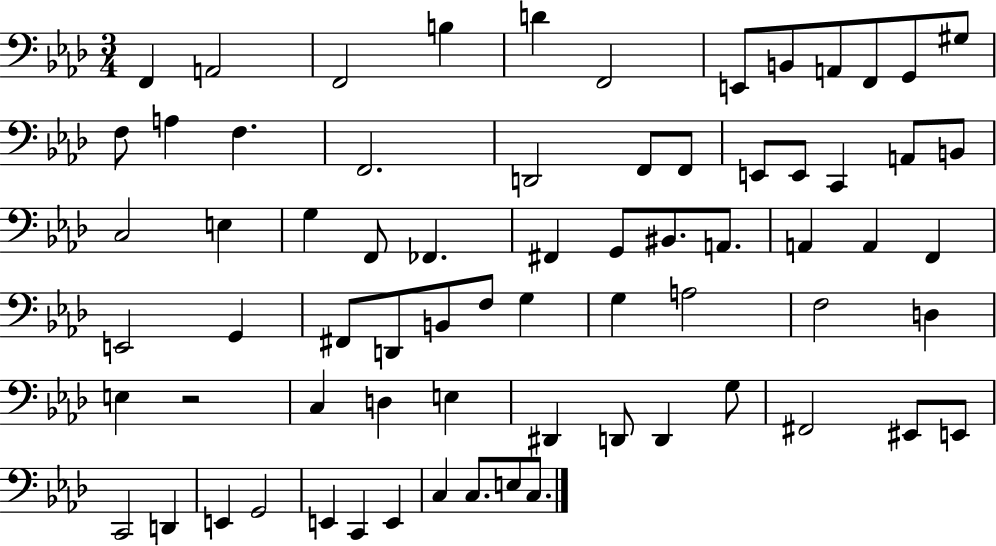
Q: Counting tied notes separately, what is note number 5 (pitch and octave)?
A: D4